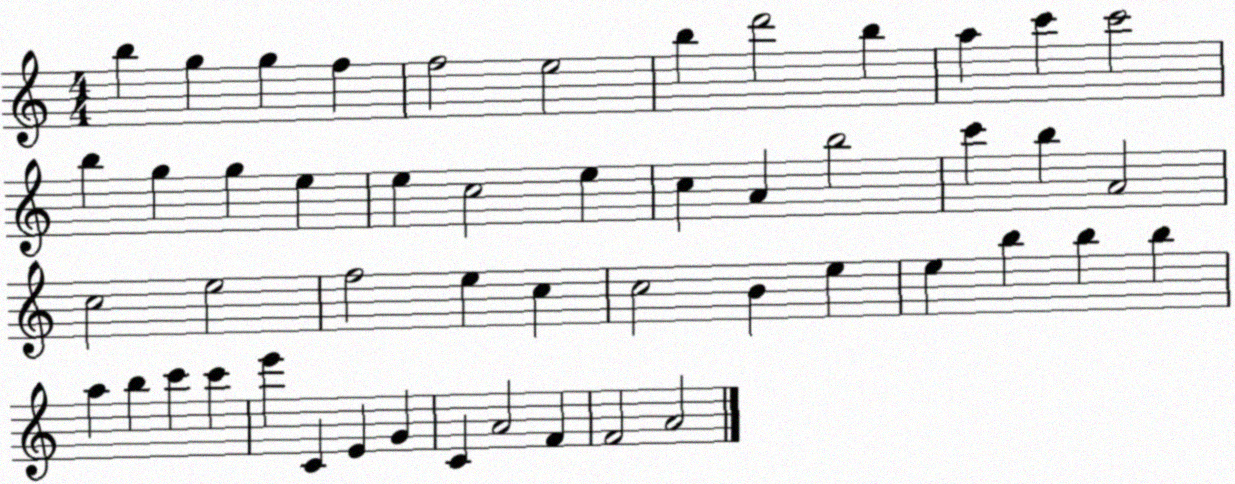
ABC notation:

X:1
T:
M:4/4
L:1/8
K:C
b2 g2 g2 f2 | f4 e4 | b2 d'4 b2 | a2 c'2 c'4 |
b2 g2 g2 e2 | e2 c4 e2 | c2 A2 b4 | c'2 b2 A4 |
c4 e4 | f4 e2 c2 | c4 B2 e2 | e2 b2 b2 b2 |
a2 b2 c'2 c'2 | e'2 C2 E2 G2 | C2 A4 F2 | F4 A4 |]